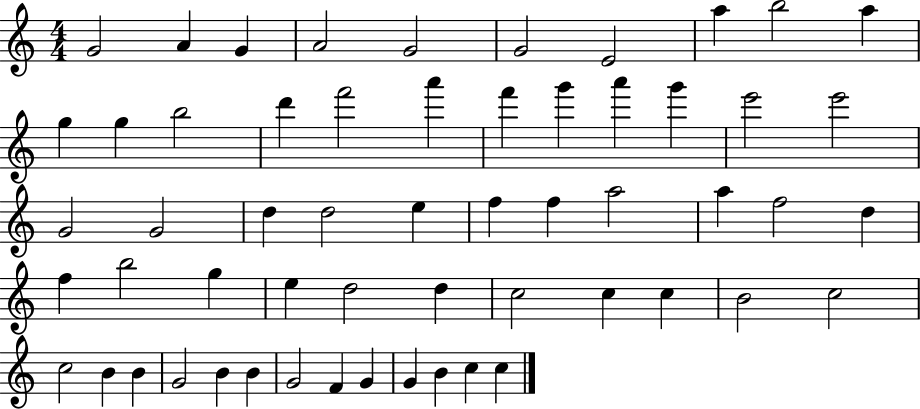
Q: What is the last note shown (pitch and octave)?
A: C5